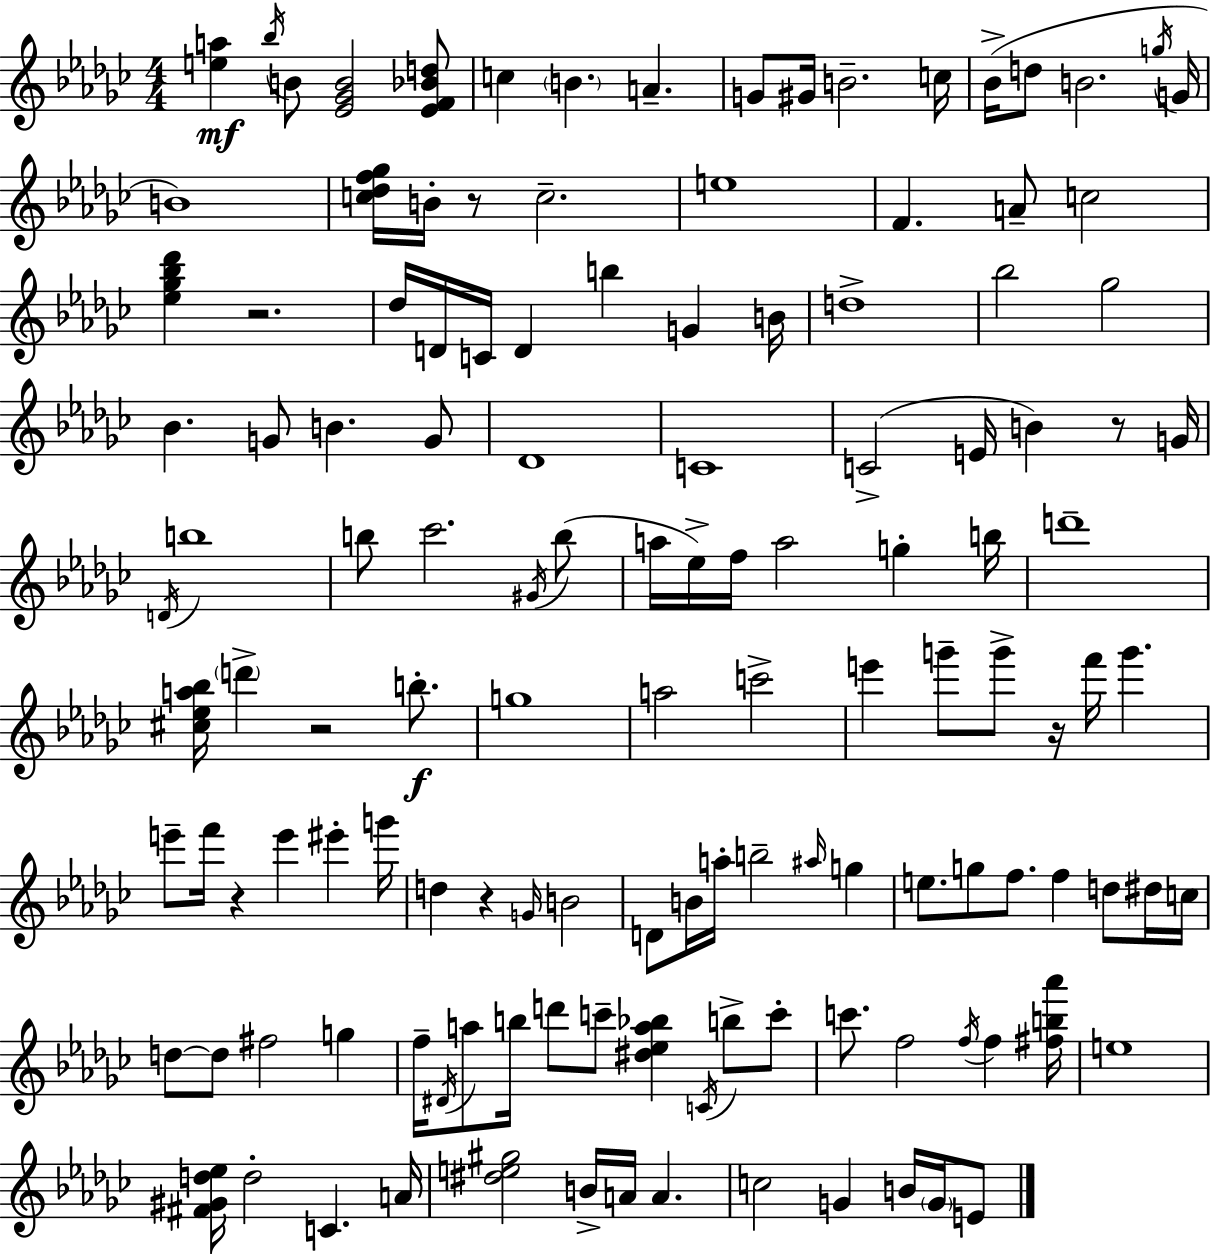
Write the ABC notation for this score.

X:1
T:
M:4/4
L:1/8
K:Ebm
!mf![=e=a]2 {/b/2} =B [_EG=B]4 [_EF_B=d] | =c2 =B3 !tenuto!=A3 | =G ^G/2 !tenuto!=B6 =c/2 | (!accent!B/2 =d =B6 {/=g/2} =G/2 |
=B8) | [=cdfg]/2 .=B/2 z !tenuto!=c6 | =e8 | F3 !tenuto!=A =c4 |
[egbd']2 z6 | d/2 =D/2 =C/2 =D2 =b2 =G2 =B/2 | !accent!=d8 | b4 g4 |
B3 =G =B3 =G | D8 | =C8 | (!accent!=C4 =E/2 =B2) z =G/2 |
{/=D/2} =b8 | =b c'6 {/^G/2} (=b | =a/2 !accent!e/2) f/2 =a4 .=g2 =b/2 | !tenuto!=d'8 |
[^ce=ab]/2 !accent!=d'2 z4 !f!.=b3/2 | =g8 | =a4 !accent!=c'4 | =e'2 !tenuto!=g' !accent!=g' z/2 f'/2 =g'3 |
!tenuto!=e' f'/2 z2 =e'2 .^e'2 =g'/2 | =d2 z2 {=G/2} =B4 | =D =B/2 .=a/2 !tenuto!=b4 {^a/2} =g2 | =e3/2 =g f3/2 f2 =d ^d/2 =c/2 |
=d- =d ^f4 =g2 | !tenuto!f/2 {/^D/2} =a =b/2 =d' !tenuto!=c' [^de=a_b]2 {/=C/2} !accent!=b .=c' | =c'3/2 f4 {/f/2} f2 [^f=ba']/2 | =e8 |
[^F^G=de]/2 .=d4 =C3 =A/2 | [^d=e^g]4 !accent!=B/2 =A/2 =A3 | =c4 =G2 =B/2 =G/2 =E |]